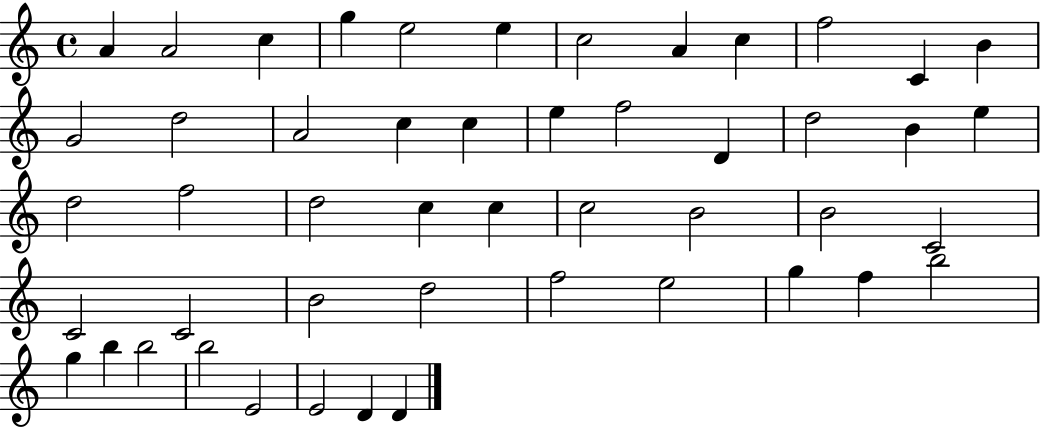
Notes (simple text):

A4/q A4/h C5/q G5/q E5/h E5/q C5/h A4/q C5/q F5/h C4/q B4/q G4/h D5/h A4/h C5/q C5/q E5/q F5/h D4/q D5/h B4/q E5/q D5/h F5/h D5/h C5/q C5/q C5/h B4/h B4/h C4/h C4/h C4/h B4/h D5/h F5/h E5/h G5/q F5/q B5/h G5/q B5/q B5/h B5/h E4/h E4/h D4/q D4/q